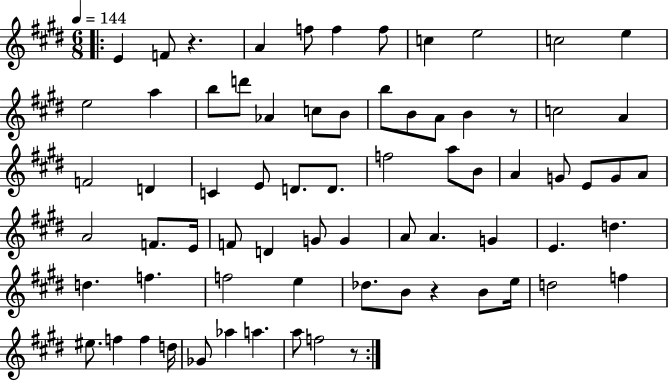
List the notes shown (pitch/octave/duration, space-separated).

E4/q F4/e R/q. A4/q F5/e F5/q F5/e C5/q E5/h C5/h E5/q E5/h A5/q B5/e D6/e Ab4/q C5/e B4/e B5/e B4/e A4/e B4/q R/e C5/h A4/q F4/h D4/q C4/q E4/e D4/e. D4/e. F5/h A5/e B4/e A4/q G4/e E4/e G4/e A4/e A4/h F4/e. E4/s F4/e D4/q G4/e G4/q A4/e A4/q. G4/q E4/q. D5/q. D5/q. F5/q. F5/h E5/q Db5/e. B4/e R/q B4/e E5/s D5/h F5/q E#5/e. F5/q F5/q D5/s Gb4/e Ab5/q A5/q. A5/e F5/h R/e